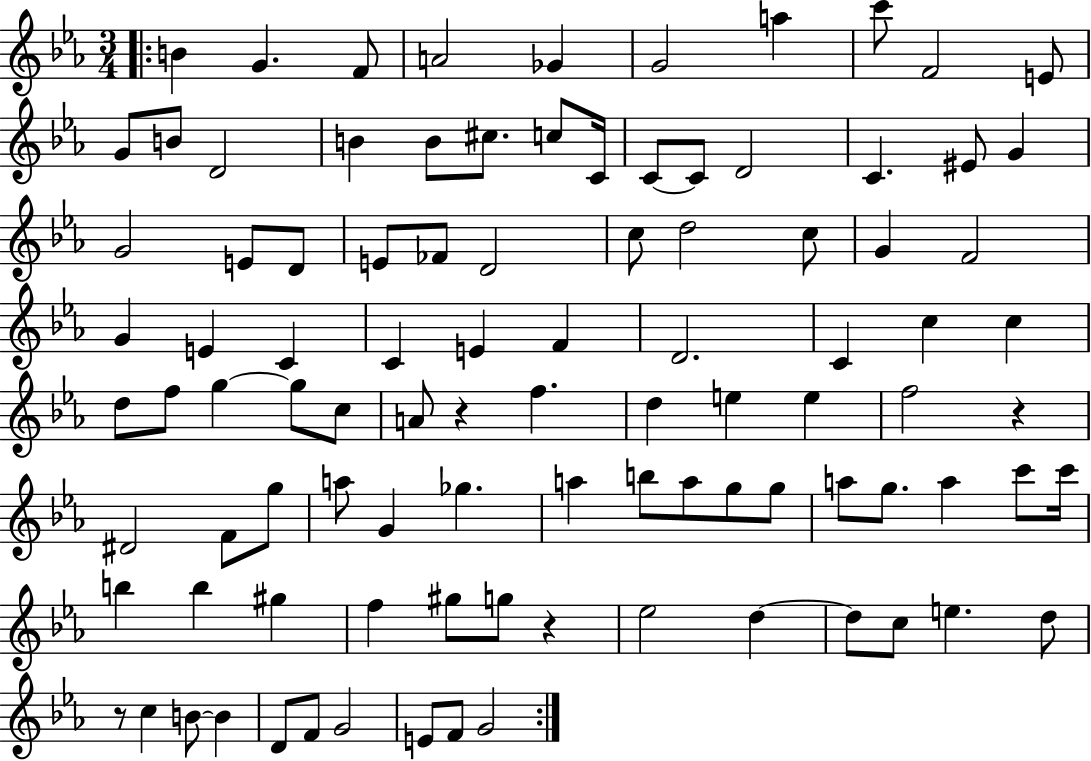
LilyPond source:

{
  \clef treble
  \numericTimeSignature
  \time 3/4
  \key ees \major
  \repeat volta 2 { \bar ".|:" b'4 g'4. f'8 | a'2 ges'4 | g'2 a''4 | c'''8 f'2 e'8 | \break g'8 b'8 d'2 | b'4 b'8 cis''8. c''8 c'16 | c'8~ c'8 d'2 | c'4. eis'8 g'4 | \break g'2 e'8 d'8 | e'8 fes'8 d'2 | c''8 d''2 c''8 | g'4 f'2 | \break g'4 e'4 c'4 | c'4 e'4 f'4 | d'2. | c'4 c''4 c''4 | \break d''8 f''8 g''4~ g''8 c''8 | a'8 r4 f''4. | d''4 e''4 e''4 | f''2 r4 | \break dis'2 f'8 g''8 | a''8 g'4 ges''4. | a''4 b''8 a''8 g''8 g''8 | a''8 g''8. a''4 c'''8 c'''16 | \break b''4 b''4 gis''4 | f''4 gis''8 g''8 r4 | ees''2 d''4~ | d''8 c''8 e''4. d''8 | \break r8 c''4 b'8~ b'4 | d'8 f'8 g'2 | e'8 f'8 g'2 | }
}